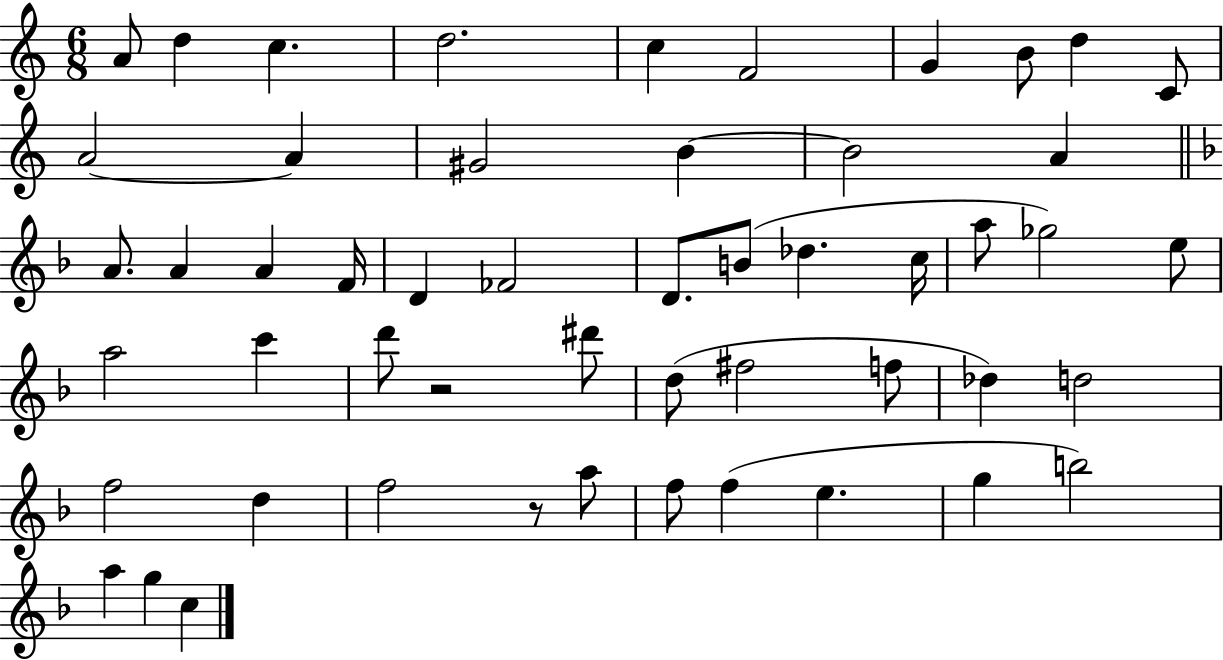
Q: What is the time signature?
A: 6/8